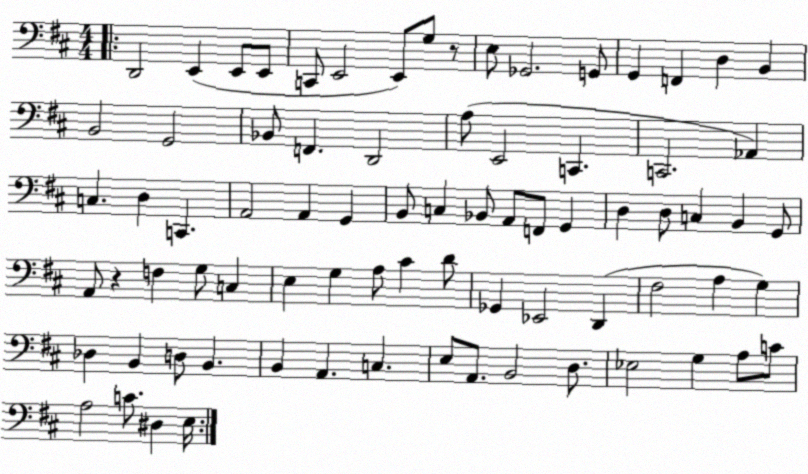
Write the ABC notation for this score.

X:1
T:
M:4/4
L:1/8
K:D clef=bass
|: D,,4 (E,,2 E,, E,, | =C,, E,,4 E,,) G, z | E, _G,,6 =G,, | G,,2 =F,,2 D,2 B,,2 |
B,,4 G,,4 | _B,, =F,,3 D,,4 | (A, E,,4 =C,,3 | =C,,6 _A,,2) |
=C,3 D,2 =C,,3 | A,,4 A,,2 G,,2 | B,, =C,2 _B,, A,, =F,, G,,2 | D,2 D, =C,2 B,,2 G,, |
A,, z2 =F,2 G, =C,2 | E,2 G,2 A, C2 D | _G,,2 _E,,4 (D,,2 | F,4 A,2 G,2) |
_D,2 B,,2 =D, B,,3 | B,,2 A,,3 =C,3 | E, A,,3/2 B,,4 D,3/2 | _E,4 G,2 A, =C |
A,4 =C3/2 ^D,2 E,/2 :|